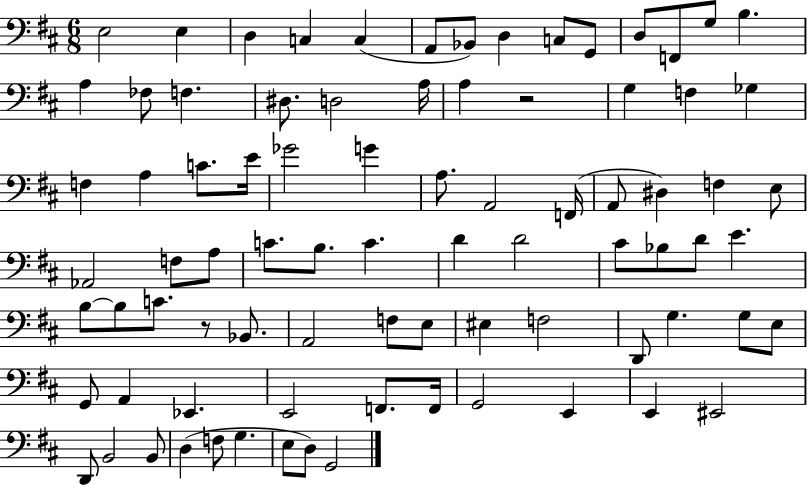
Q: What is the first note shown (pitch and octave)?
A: E3